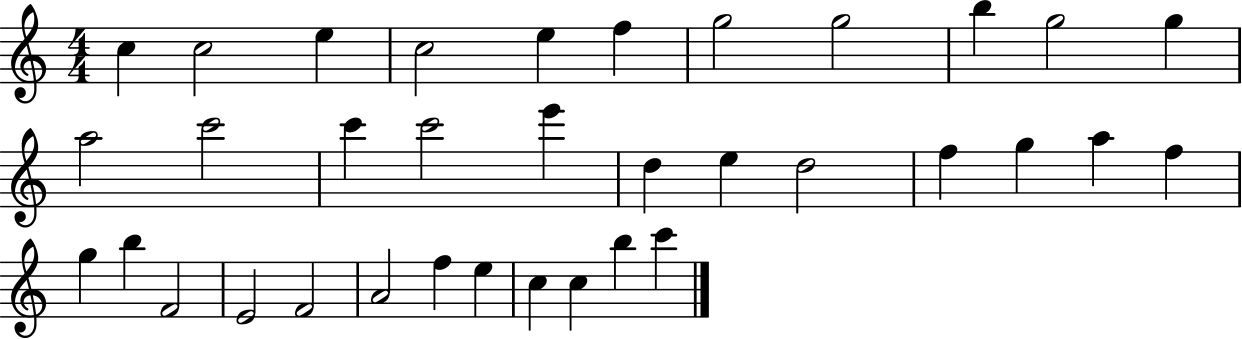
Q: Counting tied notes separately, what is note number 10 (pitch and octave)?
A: G5